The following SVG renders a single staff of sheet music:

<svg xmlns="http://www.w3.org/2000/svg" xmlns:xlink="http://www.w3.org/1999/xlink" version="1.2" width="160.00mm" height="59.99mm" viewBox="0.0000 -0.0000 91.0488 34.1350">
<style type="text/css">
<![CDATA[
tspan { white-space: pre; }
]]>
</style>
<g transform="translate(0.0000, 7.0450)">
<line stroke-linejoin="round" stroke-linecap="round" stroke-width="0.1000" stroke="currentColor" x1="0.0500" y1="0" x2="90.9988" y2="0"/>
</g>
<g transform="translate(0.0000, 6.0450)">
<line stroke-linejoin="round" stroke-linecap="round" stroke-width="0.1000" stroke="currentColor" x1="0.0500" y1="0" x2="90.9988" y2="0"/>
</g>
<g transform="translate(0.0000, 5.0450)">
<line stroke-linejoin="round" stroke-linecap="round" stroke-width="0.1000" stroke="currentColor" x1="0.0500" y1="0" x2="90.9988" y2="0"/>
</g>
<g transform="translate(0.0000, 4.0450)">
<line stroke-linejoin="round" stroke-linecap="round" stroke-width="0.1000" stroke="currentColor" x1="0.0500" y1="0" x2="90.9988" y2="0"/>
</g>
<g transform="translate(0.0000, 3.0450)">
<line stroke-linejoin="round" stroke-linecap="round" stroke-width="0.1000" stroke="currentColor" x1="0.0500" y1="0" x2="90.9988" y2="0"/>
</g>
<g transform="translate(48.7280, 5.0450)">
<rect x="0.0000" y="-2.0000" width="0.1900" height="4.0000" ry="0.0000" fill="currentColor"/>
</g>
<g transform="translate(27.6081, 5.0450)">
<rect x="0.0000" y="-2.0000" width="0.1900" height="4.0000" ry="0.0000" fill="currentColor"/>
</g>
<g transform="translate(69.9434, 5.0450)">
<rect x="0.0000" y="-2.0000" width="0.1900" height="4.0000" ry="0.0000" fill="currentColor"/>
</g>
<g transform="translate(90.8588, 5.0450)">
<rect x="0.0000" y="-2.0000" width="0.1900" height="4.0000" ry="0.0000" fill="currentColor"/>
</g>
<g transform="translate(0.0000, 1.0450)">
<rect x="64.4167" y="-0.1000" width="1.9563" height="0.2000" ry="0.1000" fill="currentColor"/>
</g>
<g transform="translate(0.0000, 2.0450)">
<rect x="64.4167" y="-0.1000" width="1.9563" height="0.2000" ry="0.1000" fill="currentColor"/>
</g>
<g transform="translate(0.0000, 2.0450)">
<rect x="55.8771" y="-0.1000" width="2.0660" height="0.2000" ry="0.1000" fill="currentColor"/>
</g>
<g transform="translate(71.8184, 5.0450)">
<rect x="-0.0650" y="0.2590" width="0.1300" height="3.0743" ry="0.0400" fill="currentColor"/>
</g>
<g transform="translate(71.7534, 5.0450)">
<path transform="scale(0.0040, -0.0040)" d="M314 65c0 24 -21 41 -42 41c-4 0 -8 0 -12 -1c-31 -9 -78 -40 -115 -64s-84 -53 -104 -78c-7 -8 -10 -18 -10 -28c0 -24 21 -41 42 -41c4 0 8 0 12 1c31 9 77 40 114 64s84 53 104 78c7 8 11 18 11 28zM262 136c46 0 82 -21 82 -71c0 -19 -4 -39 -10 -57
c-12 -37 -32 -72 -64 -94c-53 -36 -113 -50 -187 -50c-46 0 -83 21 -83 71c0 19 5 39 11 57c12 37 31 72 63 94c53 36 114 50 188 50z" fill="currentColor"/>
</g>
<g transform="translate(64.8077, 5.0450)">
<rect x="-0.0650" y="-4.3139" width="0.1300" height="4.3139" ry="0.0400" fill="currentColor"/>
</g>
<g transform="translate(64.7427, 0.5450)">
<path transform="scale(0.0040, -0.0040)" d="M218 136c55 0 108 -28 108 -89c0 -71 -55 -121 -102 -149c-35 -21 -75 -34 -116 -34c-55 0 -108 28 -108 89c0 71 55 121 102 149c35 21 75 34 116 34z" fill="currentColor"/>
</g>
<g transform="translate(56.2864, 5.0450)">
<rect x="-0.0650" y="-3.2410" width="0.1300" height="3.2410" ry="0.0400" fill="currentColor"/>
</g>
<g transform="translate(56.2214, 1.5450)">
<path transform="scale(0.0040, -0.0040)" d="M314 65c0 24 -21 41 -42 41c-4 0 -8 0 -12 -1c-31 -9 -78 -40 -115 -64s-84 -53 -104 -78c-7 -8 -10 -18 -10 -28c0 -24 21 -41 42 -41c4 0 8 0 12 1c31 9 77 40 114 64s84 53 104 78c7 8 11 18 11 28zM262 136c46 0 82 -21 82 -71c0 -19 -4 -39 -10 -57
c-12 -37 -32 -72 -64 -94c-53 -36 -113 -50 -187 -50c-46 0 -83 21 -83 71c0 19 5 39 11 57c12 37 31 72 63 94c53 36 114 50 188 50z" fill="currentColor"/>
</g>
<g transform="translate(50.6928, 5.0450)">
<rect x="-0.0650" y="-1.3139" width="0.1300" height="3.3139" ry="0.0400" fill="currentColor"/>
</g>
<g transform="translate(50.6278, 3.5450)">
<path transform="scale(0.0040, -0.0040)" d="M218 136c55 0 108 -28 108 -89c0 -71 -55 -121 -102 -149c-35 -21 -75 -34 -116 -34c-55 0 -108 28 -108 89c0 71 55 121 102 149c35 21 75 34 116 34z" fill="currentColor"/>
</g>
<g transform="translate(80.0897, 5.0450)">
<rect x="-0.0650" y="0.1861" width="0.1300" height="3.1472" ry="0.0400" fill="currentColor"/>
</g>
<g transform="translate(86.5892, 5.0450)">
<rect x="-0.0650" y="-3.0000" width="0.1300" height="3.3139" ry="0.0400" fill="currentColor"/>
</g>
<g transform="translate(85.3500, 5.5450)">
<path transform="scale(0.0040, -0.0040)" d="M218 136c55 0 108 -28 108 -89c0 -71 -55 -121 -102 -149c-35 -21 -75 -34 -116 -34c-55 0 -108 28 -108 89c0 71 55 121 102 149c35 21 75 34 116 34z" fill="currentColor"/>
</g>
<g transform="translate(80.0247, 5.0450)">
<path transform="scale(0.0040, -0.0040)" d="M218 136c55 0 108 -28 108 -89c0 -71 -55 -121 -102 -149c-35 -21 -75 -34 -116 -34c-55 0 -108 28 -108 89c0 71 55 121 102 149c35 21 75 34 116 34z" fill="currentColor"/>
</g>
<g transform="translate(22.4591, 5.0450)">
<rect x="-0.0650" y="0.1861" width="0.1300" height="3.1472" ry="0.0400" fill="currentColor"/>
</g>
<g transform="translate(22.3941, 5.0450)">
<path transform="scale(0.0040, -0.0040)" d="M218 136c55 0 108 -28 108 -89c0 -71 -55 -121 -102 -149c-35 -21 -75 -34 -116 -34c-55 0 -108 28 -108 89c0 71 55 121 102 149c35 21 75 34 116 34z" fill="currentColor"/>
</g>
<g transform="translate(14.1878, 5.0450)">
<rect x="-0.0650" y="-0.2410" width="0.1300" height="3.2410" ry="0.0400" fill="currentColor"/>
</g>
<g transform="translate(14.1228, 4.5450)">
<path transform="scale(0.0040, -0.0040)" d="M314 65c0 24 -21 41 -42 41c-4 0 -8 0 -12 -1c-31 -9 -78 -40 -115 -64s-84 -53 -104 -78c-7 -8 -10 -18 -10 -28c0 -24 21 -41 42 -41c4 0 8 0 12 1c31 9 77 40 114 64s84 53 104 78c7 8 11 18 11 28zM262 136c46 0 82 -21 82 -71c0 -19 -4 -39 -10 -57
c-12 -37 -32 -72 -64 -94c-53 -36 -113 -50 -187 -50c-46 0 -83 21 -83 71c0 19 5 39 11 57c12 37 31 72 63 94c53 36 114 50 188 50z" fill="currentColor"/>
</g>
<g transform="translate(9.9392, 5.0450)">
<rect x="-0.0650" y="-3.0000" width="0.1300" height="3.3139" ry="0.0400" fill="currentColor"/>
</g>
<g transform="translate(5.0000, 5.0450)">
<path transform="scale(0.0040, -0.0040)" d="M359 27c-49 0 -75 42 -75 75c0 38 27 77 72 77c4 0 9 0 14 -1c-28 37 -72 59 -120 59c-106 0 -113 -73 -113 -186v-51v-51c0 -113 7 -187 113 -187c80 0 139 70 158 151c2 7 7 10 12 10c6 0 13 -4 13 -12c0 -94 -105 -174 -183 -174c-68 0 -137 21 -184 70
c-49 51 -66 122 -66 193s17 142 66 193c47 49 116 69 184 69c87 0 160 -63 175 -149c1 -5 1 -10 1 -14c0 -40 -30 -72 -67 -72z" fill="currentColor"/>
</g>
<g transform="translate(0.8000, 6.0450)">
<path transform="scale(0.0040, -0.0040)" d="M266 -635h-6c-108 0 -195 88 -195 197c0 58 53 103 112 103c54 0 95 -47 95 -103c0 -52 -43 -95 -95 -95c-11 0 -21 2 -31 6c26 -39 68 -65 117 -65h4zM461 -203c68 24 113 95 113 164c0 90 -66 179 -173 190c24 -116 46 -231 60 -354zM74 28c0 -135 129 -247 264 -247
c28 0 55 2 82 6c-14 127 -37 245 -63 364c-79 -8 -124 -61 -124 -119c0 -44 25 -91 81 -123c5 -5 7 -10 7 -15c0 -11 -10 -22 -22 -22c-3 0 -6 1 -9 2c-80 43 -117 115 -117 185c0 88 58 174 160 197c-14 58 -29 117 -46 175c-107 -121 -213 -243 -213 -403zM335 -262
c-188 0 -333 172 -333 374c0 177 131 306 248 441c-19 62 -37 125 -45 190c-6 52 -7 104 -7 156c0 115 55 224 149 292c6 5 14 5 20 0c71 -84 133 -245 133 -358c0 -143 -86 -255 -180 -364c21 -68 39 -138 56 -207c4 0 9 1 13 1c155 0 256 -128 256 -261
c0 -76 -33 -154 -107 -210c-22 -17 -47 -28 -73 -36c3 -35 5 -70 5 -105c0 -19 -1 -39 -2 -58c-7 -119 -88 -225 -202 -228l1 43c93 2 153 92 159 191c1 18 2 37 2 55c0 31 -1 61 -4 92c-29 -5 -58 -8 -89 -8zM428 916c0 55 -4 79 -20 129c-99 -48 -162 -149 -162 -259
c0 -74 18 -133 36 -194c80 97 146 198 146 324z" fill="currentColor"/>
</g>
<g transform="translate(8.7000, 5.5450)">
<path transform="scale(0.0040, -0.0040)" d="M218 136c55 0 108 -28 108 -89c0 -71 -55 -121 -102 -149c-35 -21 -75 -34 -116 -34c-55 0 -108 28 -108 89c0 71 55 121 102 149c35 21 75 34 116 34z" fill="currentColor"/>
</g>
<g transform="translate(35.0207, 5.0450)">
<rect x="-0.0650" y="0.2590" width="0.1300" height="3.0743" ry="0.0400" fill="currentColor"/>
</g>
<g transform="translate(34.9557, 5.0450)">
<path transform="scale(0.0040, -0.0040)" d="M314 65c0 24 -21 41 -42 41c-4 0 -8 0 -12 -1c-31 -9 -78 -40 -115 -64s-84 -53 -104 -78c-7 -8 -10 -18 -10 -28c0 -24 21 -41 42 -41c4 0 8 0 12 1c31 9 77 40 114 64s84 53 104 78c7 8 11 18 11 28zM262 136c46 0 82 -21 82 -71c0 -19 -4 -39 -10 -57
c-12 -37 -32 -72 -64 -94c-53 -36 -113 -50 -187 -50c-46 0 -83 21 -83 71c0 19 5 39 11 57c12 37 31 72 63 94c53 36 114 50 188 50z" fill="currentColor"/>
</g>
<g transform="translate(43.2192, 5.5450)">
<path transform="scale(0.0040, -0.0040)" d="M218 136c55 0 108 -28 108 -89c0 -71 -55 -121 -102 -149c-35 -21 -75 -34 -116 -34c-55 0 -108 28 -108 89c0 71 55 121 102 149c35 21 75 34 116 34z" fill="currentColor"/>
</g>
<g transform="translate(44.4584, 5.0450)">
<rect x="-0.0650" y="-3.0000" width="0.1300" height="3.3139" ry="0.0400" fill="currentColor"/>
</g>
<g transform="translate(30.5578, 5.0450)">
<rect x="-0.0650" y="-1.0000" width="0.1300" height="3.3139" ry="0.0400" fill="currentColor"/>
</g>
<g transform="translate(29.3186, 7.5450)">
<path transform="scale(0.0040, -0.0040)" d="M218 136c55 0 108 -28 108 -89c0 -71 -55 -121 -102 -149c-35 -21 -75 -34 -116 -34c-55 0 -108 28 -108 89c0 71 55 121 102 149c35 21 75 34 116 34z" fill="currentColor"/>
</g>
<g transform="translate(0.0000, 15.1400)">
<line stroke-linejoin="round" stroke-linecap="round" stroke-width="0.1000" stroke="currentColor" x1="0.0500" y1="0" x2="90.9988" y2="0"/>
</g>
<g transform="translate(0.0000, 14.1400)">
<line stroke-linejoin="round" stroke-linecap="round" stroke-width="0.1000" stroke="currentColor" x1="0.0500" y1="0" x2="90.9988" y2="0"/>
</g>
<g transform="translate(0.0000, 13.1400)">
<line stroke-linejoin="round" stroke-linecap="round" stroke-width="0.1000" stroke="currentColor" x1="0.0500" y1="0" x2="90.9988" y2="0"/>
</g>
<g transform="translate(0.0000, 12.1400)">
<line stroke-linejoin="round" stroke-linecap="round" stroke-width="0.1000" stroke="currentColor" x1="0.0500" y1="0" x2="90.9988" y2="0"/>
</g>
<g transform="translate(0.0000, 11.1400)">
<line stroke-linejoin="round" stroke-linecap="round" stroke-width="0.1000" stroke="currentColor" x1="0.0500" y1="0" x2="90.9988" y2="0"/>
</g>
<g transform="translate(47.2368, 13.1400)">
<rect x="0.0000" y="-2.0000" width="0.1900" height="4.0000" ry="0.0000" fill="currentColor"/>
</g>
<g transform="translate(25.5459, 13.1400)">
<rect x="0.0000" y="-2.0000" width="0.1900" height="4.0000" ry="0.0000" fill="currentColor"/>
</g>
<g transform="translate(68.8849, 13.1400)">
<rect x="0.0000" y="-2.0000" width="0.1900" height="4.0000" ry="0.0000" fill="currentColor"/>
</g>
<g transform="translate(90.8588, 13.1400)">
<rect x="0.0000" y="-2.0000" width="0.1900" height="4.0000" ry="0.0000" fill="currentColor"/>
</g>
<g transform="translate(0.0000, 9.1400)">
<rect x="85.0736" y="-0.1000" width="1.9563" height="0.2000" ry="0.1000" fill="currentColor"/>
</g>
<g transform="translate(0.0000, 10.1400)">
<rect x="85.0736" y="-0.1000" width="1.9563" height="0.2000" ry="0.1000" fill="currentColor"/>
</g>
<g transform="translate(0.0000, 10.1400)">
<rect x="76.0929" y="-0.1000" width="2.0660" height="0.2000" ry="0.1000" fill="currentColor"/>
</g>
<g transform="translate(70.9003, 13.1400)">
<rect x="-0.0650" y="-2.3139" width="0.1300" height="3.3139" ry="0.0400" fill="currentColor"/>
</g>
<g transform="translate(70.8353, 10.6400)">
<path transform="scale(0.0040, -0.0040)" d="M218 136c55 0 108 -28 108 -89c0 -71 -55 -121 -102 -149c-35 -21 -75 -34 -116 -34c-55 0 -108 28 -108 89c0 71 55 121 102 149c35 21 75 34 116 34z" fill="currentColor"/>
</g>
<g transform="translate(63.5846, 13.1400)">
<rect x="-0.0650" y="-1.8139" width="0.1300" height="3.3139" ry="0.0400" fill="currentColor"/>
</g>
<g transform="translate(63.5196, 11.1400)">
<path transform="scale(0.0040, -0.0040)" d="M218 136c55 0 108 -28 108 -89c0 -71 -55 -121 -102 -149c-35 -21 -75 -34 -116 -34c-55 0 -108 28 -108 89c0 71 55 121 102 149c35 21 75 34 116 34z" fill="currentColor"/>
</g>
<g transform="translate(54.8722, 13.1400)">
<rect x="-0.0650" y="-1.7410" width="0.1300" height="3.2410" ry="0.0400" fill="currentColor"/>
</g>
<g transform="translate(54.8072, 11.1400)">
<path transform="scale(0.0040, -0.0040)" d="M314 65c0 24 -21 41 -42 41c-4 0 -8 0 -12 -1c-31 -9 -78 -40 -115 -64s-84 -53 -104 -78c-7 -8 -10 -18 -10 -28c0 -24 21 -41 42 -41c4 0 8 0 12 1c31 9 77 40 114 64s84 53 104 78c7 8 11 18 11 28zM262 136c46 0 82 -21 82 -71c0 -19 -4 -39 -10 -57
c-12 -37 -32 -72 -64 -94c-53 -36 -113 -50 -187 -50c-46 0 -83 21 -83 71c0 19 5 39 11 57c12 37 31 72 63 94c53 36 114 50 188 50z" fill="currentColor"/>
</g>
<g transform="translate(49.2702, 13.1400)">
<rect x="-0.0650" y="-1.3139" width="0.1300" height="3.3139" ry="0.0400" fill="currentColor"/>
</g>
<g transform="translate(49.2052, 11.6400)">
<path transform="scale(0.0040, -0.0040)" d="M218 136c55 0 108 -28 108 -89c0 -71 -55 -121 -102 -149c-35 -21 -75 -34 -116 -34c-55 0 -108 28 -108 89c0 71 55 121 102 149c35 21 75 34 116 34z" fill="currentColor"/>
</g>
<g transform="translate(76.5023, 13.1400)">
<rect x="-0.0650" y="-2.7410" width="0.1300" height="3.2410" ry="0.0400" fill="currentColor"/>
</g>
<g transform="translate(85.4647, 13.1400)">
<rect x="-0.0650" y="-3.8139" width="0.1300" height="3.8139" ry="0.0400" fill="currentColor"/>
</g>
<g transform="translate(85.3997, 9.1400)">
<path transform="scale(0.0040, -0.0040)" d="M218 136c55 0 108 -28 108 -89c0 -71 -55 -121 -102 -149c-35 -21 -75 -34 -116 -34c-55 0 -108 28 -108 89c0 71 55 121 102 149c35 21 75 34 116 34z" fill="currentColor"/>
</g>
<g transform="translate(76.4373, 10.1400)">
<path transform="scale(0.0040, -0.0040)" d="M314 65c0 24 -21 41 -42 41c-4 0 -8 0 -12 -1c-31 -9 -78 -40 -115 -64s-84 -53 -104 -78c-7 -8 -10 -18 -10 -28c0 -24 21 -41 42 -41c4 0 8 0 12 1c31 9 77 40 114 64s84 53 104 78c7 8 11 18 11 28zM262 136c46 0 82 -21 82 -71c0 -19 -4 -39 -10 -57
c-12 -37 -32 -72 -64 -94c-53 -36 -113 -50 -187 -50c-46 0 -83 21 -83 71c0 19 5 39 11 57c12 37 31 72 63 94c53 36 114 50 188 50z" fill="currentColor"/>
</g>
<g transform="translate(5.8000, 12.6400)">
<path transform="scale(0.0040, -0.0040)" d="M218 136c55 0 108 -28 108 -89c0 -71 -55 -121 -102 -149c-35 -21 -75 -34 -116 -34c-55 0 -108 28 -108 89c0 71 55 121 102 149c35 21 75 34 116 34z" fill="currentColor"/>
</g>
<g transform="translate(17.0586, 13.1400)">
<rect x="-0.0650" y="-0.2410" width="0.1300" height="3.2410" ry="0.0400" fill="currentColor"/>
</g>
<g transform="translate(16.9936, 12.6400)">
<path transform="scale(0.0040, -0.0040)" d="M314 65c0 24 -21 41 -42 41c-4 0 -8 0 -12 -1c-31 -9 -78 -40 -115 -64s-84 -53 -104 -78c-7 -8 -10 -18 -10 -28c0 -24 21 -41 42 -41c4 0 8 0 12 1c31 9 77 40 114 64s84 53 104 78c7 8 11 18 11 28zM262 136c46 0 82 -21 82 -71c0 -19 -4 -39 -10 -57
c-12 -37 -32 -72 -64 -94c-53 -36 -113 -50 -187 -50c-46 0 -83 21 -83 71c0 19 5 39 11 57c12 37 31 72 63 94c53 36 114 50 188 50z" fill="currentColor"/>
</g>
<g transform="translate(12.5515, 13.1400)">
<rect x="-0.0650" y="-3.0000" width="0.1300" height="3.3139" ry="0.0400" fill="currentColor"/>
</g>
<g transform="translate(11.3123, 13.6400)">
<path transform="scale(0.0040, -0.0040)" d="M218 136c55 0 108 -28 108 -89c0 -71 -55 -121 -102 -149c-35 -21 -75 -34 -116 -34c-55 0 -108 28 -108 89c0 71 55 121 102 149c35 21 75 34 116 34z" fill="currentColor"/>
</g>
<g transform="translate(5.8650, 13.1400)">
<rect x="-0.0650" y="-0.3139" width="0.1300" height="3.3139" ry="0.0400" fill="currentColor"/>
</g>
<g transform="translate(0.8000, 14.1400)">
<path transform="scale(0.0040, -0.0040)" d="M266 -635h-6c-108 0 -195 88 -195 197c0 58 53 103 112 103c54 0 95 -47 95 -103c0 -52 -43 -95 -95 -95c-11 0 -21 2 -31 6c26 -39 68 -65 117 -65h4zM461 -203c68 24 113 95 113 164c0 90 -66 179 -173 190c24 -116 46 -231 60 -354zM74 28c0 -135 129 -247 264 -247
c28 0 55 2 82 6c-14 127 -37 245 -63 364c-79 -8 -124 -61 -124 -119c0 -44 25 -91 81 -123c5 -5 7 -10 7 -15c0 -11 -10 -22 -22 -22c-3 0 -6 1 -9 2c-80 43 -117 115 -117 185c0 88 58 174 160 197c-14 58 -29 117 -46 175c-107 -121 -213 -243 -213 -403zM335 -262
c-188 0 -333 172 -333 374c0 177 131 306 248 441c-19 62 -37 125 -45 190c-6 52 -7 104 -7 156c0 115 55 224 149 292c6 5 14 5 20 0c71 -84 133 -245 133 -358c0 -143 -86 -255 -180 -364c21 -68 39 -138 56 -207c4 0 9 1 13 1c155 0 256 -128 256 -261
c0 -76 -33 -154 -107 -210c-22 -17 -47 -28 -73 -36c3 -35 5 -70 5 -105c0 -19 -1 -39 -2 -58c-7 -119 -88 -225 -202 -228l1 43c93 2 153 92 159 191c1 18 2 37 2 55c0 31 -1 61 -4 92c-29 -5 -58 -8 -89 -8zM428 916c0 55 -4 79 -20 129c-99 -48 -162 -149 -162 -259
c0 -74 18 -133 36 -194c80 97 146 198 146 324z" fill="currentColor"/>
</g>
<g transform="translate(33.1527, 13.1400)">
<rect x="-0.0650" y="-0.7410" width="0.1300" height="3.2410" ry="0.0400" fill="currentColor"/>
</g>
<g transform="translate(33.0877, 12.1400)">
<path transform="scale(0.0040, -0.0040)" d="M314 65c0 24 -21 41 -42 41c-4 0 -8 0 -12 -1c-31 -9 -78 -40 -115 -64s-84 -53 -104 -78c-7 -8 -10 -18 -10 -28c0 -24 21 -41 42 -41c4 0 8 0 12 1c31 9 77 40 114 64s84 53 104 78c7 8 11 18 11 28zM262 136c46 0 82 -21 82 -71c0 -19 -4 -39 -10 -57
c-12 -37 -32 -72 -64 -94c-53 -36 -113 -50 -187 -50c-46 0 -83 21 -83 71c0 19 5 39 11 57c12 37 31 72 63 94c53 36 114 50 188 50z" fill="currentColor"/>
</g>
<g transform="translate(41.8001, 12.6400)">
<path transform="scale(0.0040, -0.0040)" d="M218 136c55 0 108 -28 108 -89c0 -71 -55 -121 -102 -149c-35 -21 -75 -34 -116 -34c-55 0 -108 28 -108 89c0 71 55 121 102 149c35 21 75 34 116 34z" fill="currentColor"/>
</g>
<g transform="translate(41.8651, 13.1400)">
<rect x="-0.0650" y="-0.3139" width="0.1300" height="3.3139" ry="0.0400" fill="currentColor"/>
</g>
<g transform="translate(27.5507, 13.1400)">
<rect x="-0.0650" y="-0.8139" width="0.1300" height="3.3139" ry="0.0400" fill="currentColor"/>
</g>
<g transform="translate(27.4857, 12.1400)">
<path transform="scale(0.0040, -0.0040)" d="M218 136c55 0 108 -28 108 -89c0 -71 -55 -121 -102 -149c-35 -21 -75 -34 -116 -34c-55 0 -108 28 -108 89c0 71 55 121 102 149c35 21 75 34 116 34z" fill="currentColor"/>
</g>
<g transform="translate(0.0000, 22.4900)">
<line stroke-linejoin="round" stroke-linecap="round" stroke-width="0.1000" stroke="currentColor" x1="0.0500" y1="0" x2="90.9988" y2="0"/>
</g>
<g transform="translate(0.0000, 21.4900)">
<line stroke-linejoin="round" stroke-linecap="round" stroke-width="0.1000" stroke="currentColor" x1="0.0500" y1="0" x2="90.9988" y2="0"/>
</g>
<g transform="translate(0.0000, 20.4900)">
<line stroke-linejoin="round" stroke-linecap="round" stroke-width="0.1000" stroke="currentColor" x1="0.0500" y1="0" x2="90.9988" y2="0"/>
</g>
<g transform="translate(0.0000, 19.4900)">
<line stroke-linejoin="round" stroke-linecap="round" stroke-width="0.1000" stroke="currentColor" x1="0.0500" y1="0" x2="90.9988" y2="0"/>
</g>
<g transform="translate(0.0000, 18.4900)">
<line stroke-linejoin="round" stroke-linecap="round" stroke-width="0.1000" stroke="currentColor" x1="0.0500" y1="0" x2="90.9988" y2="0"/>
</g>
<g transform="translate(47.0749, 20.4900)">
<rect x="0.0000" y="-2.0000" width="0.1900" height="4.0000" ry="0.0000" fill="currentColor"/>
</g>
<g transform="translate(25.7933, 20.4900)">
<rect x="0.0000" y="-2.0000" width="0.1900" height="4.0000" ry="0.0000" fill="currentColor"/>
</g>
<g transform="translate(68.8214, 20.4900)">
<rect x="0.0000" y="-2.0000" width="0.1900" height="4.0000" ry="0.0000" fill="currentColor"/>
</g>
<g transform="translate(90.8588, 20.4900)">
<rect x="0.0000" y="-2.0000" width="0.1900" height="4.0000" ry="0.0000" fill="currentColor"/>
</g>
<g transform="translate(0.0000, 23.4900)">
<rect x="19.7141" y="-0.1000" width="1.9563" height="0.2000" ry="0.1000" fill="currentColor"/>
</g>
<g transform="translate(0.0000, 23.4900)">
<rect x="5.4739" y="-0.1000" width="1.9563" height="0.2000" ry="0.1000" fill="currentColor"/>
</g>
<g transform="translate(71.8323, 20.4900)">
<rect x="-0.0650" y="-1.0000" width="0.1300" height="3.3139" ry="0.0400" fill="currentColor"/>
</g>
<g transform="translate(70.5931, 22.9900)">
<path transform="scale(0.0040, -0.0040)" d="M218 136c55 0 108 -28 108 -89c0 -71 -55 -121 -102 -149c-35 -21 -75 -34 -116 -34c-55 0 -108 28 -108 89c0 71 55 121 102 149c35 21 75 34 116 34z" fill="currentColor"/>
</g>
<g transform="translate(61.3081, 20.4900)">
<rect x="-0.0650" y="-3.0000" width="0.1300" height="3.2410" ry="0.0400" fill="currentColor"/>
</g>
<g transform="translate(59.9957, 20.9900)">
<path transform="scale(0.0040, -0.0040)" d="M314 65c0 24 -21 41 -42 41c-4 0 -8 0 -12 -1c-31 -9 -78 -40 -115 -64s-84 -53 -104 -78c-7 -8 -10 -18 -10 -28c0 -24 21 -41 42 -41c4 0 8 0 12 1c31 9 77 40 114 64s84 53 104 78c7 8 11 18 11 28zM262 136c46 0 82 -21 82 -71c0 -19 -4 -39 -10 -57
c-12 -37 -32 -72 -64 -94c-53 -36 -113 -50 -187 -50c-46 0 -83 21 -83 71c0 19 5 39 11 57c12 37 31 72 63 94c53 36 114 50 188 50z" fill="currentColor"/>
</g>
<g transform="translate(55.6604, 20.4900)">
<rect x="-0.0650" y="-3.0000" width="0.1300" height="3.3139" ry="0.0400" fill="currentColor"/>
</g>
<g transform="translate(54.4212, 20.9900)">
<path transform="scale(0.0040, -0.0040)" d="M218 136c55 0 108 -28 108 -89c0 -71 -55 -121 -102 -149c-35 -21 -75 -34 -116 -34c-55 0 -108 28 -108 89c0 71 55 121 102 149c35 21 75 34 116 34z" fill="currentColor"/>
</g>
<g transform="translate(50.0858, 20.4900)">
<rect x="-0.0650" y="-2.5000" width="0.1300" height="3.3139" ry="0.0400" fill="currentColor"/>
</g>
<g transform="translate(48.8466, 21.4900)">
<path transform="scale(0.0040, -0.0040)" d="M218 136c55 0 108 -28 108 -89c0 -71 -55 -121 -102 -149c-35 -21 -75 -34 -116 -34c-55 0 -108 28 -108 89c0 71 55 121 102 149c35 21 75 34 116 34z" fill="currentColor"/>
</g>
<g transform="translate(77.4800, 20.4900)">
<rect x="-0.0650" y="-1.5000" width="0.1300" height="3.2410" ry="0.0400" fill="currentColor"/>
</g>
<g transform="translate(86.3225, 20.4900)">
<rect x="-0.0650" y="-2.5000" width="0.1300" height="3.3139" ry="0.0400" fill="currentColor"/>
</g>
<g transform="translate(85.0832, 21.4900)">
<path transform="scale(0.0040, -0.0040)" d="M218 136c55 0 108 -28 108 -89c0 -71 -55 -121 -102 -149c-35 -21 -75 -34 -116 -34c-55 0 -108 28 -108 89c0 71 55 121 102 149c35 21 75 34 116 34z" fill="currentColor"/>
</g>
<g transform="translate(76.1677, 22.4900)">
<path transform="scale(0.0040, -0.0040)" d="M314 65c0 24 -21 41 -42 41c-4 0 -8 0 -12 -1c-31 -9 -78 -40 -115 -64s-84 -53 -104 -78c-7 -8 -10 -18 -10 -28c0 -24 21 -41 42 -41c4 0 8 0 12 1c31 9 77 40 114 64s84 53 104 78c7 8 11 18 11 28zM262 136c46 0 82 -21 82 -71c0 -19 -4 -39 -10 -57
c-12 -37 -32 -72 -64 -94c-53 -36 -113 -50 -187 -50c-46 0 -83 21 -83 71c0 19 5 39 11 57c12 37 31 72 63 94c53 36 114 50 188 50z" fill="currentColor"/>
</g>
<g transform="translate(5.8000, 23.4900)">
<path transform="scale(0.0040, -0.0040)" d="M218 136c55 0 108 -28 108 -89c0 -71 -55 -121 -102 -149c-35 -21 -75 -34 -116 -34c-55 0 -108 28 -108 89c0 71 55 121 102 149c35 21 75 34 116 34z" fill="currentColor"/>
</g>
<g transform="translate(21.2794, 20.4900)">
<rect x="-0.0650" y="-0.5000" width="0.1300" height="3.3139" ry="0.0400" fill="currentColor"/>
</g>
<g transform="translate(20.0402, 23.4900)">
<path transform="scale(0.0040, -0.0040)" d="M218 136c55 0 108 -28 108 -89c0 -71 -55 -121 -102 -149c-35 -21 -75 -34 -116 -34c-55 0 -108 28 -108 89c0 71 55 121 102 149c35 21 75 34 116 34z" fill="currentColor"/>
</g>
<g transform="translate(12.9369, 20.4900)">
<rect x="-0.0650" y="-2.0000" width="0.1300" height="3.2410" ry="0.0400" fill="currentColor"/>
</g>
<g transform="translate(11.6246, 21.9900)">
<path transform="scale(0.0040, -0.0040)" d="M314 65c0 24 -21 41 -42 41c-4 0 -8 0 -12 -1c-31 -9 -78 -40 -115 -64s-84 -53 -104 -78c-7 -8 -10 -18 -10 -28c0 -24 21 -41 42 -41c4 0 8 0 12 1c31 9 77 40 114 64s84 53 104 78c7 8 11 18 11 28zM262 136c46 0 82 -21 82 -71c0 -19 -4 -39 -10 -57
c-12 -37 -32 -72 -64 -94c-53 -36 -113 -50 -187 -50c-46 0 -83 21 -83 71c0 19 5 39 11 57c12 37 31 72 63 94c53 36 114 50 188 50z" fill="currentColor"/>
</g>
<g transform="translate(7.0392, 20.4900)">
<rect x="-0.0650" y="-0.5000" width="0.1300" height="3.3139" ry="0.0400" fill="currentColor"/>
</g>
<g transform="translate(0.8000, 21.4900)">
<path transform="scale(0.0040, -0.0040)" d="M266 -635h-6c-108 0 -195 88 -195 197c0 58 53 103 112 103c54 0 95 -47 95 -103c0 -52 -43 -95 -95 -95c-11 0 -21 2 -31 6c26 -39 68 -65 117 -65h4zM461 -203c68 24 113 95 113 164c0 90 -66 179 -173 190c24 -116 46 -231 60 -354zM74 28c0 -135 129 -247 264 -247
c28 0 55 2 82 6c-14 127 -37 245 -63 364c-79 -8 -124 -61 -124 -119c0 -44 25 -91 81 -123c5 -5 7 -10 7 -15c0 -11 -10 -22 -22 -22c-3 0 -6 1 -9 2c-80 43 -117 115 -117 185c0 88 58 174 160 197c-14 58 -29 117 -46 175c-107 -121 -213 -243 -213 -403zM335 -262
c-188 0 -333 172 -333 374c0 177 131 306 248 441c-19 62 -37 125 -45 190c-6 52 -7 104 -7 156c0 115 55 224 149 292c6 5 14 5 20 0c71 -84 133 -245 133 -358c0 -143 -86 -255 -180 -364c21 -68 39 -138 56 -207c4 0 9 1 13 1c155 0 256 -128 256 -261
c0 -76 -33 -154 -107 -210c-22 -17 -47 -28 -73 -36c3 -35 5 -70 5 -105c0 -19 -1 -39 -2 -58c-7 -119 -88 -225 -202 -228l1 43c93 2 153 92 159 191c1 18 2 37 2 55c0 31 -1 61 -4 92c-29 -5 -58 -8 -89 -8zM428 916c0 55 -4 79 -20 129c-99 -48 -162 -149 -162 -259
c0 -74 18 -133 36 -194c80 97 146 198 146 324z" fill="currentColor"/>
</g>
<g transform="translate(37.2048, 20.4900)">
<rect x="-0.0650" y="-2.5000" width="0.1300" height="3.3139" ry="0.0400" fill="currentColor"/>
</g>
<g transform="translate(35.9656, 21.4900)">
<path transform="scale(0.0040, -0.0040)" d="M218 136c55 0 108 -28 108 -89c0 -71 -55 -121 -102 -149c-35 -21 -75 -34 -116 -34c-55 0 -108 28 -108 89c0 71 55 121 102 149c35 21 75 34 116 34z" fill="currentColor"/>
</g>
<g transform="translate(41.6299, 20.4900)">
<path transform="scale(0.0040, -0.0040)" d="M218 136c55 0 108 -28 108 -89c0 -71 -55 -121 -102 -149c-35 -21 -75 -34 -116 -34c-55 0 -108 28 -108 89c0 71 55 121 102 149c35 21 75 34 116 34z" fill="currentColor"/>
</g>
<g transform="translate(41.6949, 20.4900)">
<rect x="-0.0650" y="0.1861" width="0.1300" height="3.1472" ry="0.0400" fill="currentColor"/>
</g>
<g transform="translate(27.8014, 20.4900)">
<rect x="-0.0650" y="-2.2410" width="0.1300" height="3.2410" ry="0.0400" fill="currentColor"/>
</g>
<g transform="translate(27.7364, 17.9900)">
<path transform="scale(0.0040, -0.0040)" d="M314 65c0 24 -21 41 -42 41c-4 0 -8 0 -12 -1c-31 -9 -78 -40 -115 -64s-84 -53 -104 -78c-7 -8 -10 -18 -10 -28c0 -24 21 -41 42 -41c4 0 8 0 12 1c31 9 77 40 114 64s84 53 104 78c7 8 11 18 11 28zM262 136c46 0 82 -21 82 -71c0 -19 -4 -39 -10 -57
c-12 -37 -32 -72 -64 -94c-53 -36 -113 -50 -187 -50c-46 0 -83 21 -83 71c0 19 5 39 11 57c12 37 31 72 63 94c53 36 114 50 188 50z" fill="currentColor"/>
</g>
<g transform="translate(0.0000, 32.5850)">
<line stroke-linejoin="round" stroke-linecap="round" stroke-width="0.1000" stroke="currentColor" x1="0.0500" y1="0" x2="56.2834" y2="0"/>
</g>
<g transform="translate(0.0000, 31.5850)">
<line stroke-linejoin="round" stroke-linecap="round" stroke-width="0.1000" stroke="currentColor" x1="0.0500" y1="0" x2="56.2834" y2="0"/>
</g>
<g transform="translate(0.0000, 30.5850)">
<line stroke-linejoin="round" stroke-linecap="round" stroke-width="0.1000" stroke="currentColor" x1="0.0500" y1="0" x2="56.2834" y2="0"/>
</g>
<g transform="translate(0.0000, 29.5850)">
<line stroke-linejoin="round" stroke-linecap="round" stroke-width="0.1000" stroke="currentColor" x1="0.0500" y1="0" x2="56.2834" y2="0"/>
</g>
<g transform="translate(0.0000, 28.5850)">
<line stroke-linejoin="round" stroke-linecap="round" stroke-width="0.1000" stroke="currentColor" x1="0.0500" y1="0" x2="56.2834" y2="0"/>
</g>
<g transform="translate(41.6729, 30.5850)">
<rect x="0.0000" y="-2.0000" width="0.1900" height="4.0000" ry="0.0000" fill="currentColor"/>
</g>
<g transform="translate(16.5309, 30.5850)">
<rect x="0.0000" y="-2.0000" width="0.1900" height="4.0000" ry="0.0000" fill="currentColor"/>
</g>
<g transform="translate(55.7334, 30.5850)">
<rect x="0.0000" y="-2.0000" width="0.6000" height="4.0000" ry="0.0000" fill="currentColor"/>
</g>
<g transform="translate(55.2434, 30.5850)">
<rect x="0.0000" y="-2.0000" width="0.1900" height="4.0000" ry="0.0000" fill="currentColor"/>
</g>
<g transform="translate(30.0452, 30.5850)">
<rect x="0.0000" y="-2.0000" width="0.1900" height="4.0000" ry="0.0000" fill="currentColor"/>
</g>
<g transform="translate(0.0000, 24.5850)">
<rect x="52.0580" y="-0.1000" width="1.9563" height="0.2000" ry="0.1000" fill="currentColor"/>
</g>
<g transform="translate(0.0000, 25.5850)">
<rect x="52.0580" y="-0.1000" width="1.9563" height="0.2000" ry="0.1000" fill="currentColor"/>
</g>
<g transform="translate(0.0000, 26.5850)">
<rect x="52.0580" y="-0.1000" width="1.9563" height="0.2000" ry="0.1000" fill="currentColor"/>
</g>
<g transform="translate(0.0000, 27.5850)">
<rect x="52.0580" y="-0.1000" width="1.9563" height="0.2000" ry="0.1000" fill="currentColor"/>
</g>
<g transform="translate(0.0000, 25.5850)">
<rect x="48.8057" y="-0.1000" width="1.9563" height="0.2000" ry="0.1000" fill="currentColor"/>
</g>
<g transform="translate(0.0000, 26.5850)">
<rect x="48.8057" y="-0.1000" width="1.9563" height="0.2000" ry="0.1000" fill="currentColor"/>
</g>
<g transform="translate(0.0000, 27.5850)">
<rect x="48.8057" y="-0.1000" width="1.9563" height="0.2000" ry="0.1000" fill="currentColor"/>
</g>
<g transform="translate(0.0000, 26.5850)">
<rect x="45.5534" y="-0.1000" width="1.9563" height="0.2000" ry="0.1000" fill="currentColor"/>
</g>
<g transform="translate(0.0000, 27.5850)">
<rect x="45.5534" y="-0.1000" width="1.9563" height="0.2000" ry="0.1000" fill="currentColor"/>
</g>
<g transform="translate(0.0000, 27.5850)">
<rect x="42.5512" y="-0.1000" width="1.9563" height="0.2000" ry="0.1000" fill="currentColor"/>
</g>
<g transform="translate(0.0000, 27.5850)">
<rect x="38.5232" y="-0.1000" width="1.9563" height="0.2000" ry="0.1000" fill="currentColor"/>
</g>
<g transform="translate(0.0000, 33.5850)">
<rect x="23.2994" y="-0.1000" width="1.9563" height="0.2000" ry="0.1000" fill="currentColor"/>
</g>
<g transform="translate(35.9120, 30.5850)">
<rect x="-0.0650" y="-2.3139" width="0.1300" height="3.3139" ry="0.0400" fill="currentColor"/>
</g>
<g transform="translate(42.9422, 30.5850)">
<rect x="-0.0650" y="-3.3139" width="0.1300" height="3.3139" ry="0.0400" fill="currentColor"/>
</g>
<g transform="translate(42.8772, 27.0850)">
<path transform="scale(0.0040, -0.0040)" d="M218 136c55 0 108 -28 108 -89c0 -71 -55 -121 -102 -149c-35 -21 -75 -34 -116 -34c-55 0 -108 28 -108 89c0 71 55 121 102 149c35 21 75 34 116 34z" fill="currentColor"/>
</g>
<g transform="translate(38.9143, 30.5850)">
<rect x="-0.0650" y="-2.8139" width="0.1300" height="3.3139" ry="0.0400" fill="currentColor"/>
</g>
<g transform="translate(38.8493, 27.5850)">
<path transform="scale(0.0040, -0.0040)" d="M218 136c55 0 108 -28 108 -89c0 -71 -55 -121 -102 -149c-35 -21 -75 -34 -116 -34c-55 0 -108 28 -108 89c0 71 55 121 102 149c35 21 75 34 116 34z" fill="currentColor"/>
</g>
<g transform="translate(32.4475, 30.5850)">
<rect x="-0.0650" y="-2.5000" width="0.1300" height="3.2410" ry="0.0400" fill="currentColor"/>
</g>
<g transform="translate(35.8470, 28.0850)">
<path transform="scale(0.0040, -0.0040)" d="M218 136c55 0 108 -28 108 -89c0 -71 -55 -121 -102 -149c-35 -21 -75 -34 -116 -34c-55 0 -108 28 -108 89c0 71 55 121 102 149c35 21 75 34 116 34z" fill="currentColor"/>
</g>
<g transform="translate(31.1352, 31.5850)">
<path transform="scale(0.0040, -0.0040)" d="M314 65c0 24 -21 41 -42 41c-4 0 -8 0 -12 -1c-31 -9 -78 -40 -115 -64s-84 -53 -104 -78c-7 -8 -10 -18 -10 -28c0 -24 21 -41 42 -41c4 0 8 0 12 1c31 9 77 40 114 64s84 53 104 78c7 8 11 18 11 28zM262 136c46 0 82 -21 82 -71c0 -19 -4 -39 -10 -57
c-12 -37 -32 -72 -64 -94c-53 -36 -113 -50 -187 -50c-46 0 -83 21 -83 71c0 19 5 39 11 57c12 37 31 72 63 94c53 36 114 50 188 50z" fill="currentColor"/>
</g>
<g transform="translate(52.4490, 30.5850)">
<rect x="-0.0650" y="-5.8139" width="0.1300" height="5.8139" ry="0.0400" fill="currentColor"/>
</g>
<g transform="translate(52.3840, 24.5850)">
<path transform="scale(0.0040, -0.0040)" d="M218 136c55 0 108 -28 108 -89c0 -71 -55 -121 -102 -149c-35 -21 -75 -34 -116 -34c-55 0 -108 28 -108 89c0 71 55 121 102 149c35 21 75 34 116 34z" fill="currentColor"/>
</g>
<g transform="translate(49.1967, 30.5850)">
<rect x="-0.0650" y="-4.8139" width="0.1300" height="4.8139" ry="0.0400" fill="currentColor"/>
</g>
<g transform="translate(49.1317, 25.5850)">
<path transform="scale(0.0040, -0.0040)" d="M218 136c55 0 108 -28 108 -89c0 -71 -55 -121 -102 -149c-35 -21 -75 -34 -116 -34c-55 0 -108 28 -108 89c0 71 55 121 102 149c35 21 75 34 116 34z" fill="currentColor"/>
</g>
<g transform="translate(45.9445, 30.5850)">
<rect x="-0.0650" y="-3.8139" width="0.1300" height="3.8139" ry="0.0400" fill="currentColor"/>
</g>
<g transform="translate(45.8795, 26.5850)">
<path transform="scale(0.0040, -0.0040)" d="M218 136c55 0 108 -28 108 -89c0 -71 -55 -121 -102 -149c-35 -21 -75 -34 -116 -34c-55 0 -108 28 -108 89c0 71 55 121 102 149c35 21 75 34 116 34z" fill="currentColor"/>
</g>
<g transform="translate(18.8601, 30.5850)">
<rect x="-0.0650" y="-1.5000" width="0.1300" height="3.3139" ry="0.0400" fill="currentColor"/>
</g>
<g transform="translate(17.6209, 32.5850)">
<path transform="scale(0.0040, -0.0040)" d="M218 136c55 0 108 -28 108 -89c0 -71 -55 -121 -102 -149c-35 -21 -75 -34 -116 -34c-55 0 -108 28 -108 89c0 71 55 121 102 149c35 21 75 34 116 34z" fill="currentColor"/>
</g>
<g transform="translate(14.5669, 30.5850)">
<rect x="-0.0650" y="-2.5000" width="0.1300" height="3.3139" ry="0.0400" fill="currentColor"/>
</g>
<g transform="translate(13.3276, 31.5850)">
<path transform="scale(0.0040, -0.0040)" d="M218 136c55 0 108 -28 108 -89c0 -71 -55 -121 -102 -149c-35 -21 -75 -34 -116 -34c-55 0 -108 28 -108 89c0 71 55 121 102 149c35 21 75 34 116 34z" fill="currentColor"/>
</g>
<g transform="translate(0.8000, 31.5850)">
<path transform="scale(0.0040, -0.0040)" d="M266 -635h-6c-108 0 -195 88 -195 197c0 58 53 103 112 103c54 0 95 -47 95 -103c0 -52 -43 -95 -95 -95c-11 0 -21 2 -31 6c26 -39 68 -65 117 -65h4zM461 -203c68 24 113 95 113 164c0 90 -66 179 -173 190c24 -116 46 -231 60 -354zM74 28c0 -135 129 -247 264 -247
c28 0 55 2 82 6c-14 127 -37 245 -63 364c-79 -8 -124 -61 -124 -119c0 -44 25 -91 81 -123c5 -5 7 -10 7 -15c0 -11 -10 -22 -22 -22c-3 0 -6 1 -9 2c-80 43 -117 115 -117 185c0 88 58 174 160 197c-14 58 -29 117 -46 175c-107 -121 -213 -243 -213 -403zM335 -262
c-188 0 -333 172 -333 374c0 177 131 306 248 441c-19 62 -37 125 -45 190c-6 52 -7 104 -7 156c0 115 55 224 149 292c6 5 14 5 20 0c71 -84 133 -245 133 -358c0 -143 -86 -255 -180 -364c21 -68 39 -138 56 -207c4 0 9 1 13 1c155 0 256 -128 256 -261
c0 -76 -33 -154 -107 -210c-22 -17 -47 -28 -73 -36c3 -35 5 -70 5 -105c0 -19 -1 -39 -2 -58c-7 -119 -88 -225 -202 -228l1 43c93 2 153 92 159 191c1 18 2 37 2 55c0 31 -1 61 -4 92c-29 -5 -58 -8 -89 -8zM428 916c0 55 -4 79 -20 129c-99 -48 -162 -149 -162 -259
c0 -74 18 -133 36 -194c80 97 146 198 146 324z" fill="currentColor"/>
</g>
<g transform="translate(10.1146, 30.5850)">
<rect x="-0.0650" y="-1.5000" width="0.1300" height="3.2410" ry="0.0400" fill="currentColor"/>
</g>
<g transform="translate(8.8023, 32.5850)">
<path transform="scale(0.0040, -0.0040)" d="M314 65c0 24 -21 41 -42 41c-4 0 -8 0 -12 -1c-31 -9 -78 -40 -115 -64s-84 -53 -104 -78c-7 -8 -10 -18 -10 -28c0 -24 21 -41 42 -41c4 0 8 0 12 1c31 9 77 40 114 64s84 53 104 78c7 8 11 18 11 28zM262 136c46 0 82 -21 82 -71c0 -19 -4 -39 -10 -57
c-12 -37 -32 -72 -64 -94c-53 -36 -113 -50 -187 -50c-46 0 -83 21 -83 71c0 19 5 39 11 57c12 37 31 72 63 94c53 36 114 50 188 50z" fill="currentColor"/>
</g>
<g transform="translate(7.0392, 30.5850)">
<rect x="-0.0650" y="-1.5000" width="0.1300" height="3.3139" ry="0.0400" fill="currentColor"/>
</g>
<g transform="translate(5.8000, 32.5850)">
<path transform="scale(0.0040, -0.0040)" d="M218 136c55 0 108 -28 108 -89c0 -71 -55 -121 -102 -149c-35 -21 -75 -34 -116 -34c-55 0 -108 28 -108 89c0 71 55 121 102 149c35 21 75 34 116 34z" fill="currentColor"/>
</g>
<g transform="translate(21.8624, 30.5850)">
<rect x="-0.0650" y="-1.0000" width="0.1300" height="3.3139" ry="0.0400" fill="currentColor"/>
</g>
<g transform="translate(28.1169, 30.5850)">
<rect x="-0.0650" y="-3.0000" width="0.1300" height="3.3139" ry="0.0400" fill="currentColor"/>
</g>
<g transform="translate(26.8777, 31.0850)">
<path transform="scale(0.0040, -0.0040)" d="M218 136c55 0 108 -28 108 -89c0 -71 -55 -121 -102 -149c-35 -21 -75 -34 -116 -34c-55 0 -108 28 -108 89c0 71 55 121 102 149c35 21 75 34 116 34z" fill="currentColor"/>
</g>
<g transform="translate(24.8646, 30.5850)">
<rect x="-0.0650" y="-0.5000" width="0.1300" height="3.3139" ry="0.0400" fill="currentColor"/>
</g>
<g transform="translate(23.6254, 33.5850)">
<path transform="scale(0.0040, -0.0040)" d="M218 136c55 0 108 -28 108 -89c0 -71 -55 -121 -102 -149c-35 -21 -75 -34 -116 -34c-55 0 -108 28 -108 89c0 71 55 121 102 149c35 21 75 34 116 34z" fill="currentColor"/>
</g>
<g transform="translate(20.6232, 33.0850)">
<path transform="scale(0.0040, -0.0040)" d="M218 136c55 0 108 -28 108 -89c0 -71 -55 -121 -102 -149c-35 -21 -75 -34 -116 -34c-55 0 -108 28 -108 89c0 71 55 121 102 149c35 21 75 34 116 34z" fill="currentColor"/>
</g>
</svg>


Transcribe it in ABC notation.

X:1
T:
M:C
L:1/8
K:C
A2 c4 B2 | D2 B4 A2 | e2 b4 d'2 | B4 B2 A2 |
c2 A2 c4 | d2 d4 c2 | e2 f4 f2 | g2 a4 c'2 |
C2 F4 C2 | g4 G2 B2 | G2 A2 A4 | D2 E4 G2 |
E2 E4 G2 | E2 D2 C2 A2 | G4 g2 a2 | b2 c'2 e'2 g'2 |]